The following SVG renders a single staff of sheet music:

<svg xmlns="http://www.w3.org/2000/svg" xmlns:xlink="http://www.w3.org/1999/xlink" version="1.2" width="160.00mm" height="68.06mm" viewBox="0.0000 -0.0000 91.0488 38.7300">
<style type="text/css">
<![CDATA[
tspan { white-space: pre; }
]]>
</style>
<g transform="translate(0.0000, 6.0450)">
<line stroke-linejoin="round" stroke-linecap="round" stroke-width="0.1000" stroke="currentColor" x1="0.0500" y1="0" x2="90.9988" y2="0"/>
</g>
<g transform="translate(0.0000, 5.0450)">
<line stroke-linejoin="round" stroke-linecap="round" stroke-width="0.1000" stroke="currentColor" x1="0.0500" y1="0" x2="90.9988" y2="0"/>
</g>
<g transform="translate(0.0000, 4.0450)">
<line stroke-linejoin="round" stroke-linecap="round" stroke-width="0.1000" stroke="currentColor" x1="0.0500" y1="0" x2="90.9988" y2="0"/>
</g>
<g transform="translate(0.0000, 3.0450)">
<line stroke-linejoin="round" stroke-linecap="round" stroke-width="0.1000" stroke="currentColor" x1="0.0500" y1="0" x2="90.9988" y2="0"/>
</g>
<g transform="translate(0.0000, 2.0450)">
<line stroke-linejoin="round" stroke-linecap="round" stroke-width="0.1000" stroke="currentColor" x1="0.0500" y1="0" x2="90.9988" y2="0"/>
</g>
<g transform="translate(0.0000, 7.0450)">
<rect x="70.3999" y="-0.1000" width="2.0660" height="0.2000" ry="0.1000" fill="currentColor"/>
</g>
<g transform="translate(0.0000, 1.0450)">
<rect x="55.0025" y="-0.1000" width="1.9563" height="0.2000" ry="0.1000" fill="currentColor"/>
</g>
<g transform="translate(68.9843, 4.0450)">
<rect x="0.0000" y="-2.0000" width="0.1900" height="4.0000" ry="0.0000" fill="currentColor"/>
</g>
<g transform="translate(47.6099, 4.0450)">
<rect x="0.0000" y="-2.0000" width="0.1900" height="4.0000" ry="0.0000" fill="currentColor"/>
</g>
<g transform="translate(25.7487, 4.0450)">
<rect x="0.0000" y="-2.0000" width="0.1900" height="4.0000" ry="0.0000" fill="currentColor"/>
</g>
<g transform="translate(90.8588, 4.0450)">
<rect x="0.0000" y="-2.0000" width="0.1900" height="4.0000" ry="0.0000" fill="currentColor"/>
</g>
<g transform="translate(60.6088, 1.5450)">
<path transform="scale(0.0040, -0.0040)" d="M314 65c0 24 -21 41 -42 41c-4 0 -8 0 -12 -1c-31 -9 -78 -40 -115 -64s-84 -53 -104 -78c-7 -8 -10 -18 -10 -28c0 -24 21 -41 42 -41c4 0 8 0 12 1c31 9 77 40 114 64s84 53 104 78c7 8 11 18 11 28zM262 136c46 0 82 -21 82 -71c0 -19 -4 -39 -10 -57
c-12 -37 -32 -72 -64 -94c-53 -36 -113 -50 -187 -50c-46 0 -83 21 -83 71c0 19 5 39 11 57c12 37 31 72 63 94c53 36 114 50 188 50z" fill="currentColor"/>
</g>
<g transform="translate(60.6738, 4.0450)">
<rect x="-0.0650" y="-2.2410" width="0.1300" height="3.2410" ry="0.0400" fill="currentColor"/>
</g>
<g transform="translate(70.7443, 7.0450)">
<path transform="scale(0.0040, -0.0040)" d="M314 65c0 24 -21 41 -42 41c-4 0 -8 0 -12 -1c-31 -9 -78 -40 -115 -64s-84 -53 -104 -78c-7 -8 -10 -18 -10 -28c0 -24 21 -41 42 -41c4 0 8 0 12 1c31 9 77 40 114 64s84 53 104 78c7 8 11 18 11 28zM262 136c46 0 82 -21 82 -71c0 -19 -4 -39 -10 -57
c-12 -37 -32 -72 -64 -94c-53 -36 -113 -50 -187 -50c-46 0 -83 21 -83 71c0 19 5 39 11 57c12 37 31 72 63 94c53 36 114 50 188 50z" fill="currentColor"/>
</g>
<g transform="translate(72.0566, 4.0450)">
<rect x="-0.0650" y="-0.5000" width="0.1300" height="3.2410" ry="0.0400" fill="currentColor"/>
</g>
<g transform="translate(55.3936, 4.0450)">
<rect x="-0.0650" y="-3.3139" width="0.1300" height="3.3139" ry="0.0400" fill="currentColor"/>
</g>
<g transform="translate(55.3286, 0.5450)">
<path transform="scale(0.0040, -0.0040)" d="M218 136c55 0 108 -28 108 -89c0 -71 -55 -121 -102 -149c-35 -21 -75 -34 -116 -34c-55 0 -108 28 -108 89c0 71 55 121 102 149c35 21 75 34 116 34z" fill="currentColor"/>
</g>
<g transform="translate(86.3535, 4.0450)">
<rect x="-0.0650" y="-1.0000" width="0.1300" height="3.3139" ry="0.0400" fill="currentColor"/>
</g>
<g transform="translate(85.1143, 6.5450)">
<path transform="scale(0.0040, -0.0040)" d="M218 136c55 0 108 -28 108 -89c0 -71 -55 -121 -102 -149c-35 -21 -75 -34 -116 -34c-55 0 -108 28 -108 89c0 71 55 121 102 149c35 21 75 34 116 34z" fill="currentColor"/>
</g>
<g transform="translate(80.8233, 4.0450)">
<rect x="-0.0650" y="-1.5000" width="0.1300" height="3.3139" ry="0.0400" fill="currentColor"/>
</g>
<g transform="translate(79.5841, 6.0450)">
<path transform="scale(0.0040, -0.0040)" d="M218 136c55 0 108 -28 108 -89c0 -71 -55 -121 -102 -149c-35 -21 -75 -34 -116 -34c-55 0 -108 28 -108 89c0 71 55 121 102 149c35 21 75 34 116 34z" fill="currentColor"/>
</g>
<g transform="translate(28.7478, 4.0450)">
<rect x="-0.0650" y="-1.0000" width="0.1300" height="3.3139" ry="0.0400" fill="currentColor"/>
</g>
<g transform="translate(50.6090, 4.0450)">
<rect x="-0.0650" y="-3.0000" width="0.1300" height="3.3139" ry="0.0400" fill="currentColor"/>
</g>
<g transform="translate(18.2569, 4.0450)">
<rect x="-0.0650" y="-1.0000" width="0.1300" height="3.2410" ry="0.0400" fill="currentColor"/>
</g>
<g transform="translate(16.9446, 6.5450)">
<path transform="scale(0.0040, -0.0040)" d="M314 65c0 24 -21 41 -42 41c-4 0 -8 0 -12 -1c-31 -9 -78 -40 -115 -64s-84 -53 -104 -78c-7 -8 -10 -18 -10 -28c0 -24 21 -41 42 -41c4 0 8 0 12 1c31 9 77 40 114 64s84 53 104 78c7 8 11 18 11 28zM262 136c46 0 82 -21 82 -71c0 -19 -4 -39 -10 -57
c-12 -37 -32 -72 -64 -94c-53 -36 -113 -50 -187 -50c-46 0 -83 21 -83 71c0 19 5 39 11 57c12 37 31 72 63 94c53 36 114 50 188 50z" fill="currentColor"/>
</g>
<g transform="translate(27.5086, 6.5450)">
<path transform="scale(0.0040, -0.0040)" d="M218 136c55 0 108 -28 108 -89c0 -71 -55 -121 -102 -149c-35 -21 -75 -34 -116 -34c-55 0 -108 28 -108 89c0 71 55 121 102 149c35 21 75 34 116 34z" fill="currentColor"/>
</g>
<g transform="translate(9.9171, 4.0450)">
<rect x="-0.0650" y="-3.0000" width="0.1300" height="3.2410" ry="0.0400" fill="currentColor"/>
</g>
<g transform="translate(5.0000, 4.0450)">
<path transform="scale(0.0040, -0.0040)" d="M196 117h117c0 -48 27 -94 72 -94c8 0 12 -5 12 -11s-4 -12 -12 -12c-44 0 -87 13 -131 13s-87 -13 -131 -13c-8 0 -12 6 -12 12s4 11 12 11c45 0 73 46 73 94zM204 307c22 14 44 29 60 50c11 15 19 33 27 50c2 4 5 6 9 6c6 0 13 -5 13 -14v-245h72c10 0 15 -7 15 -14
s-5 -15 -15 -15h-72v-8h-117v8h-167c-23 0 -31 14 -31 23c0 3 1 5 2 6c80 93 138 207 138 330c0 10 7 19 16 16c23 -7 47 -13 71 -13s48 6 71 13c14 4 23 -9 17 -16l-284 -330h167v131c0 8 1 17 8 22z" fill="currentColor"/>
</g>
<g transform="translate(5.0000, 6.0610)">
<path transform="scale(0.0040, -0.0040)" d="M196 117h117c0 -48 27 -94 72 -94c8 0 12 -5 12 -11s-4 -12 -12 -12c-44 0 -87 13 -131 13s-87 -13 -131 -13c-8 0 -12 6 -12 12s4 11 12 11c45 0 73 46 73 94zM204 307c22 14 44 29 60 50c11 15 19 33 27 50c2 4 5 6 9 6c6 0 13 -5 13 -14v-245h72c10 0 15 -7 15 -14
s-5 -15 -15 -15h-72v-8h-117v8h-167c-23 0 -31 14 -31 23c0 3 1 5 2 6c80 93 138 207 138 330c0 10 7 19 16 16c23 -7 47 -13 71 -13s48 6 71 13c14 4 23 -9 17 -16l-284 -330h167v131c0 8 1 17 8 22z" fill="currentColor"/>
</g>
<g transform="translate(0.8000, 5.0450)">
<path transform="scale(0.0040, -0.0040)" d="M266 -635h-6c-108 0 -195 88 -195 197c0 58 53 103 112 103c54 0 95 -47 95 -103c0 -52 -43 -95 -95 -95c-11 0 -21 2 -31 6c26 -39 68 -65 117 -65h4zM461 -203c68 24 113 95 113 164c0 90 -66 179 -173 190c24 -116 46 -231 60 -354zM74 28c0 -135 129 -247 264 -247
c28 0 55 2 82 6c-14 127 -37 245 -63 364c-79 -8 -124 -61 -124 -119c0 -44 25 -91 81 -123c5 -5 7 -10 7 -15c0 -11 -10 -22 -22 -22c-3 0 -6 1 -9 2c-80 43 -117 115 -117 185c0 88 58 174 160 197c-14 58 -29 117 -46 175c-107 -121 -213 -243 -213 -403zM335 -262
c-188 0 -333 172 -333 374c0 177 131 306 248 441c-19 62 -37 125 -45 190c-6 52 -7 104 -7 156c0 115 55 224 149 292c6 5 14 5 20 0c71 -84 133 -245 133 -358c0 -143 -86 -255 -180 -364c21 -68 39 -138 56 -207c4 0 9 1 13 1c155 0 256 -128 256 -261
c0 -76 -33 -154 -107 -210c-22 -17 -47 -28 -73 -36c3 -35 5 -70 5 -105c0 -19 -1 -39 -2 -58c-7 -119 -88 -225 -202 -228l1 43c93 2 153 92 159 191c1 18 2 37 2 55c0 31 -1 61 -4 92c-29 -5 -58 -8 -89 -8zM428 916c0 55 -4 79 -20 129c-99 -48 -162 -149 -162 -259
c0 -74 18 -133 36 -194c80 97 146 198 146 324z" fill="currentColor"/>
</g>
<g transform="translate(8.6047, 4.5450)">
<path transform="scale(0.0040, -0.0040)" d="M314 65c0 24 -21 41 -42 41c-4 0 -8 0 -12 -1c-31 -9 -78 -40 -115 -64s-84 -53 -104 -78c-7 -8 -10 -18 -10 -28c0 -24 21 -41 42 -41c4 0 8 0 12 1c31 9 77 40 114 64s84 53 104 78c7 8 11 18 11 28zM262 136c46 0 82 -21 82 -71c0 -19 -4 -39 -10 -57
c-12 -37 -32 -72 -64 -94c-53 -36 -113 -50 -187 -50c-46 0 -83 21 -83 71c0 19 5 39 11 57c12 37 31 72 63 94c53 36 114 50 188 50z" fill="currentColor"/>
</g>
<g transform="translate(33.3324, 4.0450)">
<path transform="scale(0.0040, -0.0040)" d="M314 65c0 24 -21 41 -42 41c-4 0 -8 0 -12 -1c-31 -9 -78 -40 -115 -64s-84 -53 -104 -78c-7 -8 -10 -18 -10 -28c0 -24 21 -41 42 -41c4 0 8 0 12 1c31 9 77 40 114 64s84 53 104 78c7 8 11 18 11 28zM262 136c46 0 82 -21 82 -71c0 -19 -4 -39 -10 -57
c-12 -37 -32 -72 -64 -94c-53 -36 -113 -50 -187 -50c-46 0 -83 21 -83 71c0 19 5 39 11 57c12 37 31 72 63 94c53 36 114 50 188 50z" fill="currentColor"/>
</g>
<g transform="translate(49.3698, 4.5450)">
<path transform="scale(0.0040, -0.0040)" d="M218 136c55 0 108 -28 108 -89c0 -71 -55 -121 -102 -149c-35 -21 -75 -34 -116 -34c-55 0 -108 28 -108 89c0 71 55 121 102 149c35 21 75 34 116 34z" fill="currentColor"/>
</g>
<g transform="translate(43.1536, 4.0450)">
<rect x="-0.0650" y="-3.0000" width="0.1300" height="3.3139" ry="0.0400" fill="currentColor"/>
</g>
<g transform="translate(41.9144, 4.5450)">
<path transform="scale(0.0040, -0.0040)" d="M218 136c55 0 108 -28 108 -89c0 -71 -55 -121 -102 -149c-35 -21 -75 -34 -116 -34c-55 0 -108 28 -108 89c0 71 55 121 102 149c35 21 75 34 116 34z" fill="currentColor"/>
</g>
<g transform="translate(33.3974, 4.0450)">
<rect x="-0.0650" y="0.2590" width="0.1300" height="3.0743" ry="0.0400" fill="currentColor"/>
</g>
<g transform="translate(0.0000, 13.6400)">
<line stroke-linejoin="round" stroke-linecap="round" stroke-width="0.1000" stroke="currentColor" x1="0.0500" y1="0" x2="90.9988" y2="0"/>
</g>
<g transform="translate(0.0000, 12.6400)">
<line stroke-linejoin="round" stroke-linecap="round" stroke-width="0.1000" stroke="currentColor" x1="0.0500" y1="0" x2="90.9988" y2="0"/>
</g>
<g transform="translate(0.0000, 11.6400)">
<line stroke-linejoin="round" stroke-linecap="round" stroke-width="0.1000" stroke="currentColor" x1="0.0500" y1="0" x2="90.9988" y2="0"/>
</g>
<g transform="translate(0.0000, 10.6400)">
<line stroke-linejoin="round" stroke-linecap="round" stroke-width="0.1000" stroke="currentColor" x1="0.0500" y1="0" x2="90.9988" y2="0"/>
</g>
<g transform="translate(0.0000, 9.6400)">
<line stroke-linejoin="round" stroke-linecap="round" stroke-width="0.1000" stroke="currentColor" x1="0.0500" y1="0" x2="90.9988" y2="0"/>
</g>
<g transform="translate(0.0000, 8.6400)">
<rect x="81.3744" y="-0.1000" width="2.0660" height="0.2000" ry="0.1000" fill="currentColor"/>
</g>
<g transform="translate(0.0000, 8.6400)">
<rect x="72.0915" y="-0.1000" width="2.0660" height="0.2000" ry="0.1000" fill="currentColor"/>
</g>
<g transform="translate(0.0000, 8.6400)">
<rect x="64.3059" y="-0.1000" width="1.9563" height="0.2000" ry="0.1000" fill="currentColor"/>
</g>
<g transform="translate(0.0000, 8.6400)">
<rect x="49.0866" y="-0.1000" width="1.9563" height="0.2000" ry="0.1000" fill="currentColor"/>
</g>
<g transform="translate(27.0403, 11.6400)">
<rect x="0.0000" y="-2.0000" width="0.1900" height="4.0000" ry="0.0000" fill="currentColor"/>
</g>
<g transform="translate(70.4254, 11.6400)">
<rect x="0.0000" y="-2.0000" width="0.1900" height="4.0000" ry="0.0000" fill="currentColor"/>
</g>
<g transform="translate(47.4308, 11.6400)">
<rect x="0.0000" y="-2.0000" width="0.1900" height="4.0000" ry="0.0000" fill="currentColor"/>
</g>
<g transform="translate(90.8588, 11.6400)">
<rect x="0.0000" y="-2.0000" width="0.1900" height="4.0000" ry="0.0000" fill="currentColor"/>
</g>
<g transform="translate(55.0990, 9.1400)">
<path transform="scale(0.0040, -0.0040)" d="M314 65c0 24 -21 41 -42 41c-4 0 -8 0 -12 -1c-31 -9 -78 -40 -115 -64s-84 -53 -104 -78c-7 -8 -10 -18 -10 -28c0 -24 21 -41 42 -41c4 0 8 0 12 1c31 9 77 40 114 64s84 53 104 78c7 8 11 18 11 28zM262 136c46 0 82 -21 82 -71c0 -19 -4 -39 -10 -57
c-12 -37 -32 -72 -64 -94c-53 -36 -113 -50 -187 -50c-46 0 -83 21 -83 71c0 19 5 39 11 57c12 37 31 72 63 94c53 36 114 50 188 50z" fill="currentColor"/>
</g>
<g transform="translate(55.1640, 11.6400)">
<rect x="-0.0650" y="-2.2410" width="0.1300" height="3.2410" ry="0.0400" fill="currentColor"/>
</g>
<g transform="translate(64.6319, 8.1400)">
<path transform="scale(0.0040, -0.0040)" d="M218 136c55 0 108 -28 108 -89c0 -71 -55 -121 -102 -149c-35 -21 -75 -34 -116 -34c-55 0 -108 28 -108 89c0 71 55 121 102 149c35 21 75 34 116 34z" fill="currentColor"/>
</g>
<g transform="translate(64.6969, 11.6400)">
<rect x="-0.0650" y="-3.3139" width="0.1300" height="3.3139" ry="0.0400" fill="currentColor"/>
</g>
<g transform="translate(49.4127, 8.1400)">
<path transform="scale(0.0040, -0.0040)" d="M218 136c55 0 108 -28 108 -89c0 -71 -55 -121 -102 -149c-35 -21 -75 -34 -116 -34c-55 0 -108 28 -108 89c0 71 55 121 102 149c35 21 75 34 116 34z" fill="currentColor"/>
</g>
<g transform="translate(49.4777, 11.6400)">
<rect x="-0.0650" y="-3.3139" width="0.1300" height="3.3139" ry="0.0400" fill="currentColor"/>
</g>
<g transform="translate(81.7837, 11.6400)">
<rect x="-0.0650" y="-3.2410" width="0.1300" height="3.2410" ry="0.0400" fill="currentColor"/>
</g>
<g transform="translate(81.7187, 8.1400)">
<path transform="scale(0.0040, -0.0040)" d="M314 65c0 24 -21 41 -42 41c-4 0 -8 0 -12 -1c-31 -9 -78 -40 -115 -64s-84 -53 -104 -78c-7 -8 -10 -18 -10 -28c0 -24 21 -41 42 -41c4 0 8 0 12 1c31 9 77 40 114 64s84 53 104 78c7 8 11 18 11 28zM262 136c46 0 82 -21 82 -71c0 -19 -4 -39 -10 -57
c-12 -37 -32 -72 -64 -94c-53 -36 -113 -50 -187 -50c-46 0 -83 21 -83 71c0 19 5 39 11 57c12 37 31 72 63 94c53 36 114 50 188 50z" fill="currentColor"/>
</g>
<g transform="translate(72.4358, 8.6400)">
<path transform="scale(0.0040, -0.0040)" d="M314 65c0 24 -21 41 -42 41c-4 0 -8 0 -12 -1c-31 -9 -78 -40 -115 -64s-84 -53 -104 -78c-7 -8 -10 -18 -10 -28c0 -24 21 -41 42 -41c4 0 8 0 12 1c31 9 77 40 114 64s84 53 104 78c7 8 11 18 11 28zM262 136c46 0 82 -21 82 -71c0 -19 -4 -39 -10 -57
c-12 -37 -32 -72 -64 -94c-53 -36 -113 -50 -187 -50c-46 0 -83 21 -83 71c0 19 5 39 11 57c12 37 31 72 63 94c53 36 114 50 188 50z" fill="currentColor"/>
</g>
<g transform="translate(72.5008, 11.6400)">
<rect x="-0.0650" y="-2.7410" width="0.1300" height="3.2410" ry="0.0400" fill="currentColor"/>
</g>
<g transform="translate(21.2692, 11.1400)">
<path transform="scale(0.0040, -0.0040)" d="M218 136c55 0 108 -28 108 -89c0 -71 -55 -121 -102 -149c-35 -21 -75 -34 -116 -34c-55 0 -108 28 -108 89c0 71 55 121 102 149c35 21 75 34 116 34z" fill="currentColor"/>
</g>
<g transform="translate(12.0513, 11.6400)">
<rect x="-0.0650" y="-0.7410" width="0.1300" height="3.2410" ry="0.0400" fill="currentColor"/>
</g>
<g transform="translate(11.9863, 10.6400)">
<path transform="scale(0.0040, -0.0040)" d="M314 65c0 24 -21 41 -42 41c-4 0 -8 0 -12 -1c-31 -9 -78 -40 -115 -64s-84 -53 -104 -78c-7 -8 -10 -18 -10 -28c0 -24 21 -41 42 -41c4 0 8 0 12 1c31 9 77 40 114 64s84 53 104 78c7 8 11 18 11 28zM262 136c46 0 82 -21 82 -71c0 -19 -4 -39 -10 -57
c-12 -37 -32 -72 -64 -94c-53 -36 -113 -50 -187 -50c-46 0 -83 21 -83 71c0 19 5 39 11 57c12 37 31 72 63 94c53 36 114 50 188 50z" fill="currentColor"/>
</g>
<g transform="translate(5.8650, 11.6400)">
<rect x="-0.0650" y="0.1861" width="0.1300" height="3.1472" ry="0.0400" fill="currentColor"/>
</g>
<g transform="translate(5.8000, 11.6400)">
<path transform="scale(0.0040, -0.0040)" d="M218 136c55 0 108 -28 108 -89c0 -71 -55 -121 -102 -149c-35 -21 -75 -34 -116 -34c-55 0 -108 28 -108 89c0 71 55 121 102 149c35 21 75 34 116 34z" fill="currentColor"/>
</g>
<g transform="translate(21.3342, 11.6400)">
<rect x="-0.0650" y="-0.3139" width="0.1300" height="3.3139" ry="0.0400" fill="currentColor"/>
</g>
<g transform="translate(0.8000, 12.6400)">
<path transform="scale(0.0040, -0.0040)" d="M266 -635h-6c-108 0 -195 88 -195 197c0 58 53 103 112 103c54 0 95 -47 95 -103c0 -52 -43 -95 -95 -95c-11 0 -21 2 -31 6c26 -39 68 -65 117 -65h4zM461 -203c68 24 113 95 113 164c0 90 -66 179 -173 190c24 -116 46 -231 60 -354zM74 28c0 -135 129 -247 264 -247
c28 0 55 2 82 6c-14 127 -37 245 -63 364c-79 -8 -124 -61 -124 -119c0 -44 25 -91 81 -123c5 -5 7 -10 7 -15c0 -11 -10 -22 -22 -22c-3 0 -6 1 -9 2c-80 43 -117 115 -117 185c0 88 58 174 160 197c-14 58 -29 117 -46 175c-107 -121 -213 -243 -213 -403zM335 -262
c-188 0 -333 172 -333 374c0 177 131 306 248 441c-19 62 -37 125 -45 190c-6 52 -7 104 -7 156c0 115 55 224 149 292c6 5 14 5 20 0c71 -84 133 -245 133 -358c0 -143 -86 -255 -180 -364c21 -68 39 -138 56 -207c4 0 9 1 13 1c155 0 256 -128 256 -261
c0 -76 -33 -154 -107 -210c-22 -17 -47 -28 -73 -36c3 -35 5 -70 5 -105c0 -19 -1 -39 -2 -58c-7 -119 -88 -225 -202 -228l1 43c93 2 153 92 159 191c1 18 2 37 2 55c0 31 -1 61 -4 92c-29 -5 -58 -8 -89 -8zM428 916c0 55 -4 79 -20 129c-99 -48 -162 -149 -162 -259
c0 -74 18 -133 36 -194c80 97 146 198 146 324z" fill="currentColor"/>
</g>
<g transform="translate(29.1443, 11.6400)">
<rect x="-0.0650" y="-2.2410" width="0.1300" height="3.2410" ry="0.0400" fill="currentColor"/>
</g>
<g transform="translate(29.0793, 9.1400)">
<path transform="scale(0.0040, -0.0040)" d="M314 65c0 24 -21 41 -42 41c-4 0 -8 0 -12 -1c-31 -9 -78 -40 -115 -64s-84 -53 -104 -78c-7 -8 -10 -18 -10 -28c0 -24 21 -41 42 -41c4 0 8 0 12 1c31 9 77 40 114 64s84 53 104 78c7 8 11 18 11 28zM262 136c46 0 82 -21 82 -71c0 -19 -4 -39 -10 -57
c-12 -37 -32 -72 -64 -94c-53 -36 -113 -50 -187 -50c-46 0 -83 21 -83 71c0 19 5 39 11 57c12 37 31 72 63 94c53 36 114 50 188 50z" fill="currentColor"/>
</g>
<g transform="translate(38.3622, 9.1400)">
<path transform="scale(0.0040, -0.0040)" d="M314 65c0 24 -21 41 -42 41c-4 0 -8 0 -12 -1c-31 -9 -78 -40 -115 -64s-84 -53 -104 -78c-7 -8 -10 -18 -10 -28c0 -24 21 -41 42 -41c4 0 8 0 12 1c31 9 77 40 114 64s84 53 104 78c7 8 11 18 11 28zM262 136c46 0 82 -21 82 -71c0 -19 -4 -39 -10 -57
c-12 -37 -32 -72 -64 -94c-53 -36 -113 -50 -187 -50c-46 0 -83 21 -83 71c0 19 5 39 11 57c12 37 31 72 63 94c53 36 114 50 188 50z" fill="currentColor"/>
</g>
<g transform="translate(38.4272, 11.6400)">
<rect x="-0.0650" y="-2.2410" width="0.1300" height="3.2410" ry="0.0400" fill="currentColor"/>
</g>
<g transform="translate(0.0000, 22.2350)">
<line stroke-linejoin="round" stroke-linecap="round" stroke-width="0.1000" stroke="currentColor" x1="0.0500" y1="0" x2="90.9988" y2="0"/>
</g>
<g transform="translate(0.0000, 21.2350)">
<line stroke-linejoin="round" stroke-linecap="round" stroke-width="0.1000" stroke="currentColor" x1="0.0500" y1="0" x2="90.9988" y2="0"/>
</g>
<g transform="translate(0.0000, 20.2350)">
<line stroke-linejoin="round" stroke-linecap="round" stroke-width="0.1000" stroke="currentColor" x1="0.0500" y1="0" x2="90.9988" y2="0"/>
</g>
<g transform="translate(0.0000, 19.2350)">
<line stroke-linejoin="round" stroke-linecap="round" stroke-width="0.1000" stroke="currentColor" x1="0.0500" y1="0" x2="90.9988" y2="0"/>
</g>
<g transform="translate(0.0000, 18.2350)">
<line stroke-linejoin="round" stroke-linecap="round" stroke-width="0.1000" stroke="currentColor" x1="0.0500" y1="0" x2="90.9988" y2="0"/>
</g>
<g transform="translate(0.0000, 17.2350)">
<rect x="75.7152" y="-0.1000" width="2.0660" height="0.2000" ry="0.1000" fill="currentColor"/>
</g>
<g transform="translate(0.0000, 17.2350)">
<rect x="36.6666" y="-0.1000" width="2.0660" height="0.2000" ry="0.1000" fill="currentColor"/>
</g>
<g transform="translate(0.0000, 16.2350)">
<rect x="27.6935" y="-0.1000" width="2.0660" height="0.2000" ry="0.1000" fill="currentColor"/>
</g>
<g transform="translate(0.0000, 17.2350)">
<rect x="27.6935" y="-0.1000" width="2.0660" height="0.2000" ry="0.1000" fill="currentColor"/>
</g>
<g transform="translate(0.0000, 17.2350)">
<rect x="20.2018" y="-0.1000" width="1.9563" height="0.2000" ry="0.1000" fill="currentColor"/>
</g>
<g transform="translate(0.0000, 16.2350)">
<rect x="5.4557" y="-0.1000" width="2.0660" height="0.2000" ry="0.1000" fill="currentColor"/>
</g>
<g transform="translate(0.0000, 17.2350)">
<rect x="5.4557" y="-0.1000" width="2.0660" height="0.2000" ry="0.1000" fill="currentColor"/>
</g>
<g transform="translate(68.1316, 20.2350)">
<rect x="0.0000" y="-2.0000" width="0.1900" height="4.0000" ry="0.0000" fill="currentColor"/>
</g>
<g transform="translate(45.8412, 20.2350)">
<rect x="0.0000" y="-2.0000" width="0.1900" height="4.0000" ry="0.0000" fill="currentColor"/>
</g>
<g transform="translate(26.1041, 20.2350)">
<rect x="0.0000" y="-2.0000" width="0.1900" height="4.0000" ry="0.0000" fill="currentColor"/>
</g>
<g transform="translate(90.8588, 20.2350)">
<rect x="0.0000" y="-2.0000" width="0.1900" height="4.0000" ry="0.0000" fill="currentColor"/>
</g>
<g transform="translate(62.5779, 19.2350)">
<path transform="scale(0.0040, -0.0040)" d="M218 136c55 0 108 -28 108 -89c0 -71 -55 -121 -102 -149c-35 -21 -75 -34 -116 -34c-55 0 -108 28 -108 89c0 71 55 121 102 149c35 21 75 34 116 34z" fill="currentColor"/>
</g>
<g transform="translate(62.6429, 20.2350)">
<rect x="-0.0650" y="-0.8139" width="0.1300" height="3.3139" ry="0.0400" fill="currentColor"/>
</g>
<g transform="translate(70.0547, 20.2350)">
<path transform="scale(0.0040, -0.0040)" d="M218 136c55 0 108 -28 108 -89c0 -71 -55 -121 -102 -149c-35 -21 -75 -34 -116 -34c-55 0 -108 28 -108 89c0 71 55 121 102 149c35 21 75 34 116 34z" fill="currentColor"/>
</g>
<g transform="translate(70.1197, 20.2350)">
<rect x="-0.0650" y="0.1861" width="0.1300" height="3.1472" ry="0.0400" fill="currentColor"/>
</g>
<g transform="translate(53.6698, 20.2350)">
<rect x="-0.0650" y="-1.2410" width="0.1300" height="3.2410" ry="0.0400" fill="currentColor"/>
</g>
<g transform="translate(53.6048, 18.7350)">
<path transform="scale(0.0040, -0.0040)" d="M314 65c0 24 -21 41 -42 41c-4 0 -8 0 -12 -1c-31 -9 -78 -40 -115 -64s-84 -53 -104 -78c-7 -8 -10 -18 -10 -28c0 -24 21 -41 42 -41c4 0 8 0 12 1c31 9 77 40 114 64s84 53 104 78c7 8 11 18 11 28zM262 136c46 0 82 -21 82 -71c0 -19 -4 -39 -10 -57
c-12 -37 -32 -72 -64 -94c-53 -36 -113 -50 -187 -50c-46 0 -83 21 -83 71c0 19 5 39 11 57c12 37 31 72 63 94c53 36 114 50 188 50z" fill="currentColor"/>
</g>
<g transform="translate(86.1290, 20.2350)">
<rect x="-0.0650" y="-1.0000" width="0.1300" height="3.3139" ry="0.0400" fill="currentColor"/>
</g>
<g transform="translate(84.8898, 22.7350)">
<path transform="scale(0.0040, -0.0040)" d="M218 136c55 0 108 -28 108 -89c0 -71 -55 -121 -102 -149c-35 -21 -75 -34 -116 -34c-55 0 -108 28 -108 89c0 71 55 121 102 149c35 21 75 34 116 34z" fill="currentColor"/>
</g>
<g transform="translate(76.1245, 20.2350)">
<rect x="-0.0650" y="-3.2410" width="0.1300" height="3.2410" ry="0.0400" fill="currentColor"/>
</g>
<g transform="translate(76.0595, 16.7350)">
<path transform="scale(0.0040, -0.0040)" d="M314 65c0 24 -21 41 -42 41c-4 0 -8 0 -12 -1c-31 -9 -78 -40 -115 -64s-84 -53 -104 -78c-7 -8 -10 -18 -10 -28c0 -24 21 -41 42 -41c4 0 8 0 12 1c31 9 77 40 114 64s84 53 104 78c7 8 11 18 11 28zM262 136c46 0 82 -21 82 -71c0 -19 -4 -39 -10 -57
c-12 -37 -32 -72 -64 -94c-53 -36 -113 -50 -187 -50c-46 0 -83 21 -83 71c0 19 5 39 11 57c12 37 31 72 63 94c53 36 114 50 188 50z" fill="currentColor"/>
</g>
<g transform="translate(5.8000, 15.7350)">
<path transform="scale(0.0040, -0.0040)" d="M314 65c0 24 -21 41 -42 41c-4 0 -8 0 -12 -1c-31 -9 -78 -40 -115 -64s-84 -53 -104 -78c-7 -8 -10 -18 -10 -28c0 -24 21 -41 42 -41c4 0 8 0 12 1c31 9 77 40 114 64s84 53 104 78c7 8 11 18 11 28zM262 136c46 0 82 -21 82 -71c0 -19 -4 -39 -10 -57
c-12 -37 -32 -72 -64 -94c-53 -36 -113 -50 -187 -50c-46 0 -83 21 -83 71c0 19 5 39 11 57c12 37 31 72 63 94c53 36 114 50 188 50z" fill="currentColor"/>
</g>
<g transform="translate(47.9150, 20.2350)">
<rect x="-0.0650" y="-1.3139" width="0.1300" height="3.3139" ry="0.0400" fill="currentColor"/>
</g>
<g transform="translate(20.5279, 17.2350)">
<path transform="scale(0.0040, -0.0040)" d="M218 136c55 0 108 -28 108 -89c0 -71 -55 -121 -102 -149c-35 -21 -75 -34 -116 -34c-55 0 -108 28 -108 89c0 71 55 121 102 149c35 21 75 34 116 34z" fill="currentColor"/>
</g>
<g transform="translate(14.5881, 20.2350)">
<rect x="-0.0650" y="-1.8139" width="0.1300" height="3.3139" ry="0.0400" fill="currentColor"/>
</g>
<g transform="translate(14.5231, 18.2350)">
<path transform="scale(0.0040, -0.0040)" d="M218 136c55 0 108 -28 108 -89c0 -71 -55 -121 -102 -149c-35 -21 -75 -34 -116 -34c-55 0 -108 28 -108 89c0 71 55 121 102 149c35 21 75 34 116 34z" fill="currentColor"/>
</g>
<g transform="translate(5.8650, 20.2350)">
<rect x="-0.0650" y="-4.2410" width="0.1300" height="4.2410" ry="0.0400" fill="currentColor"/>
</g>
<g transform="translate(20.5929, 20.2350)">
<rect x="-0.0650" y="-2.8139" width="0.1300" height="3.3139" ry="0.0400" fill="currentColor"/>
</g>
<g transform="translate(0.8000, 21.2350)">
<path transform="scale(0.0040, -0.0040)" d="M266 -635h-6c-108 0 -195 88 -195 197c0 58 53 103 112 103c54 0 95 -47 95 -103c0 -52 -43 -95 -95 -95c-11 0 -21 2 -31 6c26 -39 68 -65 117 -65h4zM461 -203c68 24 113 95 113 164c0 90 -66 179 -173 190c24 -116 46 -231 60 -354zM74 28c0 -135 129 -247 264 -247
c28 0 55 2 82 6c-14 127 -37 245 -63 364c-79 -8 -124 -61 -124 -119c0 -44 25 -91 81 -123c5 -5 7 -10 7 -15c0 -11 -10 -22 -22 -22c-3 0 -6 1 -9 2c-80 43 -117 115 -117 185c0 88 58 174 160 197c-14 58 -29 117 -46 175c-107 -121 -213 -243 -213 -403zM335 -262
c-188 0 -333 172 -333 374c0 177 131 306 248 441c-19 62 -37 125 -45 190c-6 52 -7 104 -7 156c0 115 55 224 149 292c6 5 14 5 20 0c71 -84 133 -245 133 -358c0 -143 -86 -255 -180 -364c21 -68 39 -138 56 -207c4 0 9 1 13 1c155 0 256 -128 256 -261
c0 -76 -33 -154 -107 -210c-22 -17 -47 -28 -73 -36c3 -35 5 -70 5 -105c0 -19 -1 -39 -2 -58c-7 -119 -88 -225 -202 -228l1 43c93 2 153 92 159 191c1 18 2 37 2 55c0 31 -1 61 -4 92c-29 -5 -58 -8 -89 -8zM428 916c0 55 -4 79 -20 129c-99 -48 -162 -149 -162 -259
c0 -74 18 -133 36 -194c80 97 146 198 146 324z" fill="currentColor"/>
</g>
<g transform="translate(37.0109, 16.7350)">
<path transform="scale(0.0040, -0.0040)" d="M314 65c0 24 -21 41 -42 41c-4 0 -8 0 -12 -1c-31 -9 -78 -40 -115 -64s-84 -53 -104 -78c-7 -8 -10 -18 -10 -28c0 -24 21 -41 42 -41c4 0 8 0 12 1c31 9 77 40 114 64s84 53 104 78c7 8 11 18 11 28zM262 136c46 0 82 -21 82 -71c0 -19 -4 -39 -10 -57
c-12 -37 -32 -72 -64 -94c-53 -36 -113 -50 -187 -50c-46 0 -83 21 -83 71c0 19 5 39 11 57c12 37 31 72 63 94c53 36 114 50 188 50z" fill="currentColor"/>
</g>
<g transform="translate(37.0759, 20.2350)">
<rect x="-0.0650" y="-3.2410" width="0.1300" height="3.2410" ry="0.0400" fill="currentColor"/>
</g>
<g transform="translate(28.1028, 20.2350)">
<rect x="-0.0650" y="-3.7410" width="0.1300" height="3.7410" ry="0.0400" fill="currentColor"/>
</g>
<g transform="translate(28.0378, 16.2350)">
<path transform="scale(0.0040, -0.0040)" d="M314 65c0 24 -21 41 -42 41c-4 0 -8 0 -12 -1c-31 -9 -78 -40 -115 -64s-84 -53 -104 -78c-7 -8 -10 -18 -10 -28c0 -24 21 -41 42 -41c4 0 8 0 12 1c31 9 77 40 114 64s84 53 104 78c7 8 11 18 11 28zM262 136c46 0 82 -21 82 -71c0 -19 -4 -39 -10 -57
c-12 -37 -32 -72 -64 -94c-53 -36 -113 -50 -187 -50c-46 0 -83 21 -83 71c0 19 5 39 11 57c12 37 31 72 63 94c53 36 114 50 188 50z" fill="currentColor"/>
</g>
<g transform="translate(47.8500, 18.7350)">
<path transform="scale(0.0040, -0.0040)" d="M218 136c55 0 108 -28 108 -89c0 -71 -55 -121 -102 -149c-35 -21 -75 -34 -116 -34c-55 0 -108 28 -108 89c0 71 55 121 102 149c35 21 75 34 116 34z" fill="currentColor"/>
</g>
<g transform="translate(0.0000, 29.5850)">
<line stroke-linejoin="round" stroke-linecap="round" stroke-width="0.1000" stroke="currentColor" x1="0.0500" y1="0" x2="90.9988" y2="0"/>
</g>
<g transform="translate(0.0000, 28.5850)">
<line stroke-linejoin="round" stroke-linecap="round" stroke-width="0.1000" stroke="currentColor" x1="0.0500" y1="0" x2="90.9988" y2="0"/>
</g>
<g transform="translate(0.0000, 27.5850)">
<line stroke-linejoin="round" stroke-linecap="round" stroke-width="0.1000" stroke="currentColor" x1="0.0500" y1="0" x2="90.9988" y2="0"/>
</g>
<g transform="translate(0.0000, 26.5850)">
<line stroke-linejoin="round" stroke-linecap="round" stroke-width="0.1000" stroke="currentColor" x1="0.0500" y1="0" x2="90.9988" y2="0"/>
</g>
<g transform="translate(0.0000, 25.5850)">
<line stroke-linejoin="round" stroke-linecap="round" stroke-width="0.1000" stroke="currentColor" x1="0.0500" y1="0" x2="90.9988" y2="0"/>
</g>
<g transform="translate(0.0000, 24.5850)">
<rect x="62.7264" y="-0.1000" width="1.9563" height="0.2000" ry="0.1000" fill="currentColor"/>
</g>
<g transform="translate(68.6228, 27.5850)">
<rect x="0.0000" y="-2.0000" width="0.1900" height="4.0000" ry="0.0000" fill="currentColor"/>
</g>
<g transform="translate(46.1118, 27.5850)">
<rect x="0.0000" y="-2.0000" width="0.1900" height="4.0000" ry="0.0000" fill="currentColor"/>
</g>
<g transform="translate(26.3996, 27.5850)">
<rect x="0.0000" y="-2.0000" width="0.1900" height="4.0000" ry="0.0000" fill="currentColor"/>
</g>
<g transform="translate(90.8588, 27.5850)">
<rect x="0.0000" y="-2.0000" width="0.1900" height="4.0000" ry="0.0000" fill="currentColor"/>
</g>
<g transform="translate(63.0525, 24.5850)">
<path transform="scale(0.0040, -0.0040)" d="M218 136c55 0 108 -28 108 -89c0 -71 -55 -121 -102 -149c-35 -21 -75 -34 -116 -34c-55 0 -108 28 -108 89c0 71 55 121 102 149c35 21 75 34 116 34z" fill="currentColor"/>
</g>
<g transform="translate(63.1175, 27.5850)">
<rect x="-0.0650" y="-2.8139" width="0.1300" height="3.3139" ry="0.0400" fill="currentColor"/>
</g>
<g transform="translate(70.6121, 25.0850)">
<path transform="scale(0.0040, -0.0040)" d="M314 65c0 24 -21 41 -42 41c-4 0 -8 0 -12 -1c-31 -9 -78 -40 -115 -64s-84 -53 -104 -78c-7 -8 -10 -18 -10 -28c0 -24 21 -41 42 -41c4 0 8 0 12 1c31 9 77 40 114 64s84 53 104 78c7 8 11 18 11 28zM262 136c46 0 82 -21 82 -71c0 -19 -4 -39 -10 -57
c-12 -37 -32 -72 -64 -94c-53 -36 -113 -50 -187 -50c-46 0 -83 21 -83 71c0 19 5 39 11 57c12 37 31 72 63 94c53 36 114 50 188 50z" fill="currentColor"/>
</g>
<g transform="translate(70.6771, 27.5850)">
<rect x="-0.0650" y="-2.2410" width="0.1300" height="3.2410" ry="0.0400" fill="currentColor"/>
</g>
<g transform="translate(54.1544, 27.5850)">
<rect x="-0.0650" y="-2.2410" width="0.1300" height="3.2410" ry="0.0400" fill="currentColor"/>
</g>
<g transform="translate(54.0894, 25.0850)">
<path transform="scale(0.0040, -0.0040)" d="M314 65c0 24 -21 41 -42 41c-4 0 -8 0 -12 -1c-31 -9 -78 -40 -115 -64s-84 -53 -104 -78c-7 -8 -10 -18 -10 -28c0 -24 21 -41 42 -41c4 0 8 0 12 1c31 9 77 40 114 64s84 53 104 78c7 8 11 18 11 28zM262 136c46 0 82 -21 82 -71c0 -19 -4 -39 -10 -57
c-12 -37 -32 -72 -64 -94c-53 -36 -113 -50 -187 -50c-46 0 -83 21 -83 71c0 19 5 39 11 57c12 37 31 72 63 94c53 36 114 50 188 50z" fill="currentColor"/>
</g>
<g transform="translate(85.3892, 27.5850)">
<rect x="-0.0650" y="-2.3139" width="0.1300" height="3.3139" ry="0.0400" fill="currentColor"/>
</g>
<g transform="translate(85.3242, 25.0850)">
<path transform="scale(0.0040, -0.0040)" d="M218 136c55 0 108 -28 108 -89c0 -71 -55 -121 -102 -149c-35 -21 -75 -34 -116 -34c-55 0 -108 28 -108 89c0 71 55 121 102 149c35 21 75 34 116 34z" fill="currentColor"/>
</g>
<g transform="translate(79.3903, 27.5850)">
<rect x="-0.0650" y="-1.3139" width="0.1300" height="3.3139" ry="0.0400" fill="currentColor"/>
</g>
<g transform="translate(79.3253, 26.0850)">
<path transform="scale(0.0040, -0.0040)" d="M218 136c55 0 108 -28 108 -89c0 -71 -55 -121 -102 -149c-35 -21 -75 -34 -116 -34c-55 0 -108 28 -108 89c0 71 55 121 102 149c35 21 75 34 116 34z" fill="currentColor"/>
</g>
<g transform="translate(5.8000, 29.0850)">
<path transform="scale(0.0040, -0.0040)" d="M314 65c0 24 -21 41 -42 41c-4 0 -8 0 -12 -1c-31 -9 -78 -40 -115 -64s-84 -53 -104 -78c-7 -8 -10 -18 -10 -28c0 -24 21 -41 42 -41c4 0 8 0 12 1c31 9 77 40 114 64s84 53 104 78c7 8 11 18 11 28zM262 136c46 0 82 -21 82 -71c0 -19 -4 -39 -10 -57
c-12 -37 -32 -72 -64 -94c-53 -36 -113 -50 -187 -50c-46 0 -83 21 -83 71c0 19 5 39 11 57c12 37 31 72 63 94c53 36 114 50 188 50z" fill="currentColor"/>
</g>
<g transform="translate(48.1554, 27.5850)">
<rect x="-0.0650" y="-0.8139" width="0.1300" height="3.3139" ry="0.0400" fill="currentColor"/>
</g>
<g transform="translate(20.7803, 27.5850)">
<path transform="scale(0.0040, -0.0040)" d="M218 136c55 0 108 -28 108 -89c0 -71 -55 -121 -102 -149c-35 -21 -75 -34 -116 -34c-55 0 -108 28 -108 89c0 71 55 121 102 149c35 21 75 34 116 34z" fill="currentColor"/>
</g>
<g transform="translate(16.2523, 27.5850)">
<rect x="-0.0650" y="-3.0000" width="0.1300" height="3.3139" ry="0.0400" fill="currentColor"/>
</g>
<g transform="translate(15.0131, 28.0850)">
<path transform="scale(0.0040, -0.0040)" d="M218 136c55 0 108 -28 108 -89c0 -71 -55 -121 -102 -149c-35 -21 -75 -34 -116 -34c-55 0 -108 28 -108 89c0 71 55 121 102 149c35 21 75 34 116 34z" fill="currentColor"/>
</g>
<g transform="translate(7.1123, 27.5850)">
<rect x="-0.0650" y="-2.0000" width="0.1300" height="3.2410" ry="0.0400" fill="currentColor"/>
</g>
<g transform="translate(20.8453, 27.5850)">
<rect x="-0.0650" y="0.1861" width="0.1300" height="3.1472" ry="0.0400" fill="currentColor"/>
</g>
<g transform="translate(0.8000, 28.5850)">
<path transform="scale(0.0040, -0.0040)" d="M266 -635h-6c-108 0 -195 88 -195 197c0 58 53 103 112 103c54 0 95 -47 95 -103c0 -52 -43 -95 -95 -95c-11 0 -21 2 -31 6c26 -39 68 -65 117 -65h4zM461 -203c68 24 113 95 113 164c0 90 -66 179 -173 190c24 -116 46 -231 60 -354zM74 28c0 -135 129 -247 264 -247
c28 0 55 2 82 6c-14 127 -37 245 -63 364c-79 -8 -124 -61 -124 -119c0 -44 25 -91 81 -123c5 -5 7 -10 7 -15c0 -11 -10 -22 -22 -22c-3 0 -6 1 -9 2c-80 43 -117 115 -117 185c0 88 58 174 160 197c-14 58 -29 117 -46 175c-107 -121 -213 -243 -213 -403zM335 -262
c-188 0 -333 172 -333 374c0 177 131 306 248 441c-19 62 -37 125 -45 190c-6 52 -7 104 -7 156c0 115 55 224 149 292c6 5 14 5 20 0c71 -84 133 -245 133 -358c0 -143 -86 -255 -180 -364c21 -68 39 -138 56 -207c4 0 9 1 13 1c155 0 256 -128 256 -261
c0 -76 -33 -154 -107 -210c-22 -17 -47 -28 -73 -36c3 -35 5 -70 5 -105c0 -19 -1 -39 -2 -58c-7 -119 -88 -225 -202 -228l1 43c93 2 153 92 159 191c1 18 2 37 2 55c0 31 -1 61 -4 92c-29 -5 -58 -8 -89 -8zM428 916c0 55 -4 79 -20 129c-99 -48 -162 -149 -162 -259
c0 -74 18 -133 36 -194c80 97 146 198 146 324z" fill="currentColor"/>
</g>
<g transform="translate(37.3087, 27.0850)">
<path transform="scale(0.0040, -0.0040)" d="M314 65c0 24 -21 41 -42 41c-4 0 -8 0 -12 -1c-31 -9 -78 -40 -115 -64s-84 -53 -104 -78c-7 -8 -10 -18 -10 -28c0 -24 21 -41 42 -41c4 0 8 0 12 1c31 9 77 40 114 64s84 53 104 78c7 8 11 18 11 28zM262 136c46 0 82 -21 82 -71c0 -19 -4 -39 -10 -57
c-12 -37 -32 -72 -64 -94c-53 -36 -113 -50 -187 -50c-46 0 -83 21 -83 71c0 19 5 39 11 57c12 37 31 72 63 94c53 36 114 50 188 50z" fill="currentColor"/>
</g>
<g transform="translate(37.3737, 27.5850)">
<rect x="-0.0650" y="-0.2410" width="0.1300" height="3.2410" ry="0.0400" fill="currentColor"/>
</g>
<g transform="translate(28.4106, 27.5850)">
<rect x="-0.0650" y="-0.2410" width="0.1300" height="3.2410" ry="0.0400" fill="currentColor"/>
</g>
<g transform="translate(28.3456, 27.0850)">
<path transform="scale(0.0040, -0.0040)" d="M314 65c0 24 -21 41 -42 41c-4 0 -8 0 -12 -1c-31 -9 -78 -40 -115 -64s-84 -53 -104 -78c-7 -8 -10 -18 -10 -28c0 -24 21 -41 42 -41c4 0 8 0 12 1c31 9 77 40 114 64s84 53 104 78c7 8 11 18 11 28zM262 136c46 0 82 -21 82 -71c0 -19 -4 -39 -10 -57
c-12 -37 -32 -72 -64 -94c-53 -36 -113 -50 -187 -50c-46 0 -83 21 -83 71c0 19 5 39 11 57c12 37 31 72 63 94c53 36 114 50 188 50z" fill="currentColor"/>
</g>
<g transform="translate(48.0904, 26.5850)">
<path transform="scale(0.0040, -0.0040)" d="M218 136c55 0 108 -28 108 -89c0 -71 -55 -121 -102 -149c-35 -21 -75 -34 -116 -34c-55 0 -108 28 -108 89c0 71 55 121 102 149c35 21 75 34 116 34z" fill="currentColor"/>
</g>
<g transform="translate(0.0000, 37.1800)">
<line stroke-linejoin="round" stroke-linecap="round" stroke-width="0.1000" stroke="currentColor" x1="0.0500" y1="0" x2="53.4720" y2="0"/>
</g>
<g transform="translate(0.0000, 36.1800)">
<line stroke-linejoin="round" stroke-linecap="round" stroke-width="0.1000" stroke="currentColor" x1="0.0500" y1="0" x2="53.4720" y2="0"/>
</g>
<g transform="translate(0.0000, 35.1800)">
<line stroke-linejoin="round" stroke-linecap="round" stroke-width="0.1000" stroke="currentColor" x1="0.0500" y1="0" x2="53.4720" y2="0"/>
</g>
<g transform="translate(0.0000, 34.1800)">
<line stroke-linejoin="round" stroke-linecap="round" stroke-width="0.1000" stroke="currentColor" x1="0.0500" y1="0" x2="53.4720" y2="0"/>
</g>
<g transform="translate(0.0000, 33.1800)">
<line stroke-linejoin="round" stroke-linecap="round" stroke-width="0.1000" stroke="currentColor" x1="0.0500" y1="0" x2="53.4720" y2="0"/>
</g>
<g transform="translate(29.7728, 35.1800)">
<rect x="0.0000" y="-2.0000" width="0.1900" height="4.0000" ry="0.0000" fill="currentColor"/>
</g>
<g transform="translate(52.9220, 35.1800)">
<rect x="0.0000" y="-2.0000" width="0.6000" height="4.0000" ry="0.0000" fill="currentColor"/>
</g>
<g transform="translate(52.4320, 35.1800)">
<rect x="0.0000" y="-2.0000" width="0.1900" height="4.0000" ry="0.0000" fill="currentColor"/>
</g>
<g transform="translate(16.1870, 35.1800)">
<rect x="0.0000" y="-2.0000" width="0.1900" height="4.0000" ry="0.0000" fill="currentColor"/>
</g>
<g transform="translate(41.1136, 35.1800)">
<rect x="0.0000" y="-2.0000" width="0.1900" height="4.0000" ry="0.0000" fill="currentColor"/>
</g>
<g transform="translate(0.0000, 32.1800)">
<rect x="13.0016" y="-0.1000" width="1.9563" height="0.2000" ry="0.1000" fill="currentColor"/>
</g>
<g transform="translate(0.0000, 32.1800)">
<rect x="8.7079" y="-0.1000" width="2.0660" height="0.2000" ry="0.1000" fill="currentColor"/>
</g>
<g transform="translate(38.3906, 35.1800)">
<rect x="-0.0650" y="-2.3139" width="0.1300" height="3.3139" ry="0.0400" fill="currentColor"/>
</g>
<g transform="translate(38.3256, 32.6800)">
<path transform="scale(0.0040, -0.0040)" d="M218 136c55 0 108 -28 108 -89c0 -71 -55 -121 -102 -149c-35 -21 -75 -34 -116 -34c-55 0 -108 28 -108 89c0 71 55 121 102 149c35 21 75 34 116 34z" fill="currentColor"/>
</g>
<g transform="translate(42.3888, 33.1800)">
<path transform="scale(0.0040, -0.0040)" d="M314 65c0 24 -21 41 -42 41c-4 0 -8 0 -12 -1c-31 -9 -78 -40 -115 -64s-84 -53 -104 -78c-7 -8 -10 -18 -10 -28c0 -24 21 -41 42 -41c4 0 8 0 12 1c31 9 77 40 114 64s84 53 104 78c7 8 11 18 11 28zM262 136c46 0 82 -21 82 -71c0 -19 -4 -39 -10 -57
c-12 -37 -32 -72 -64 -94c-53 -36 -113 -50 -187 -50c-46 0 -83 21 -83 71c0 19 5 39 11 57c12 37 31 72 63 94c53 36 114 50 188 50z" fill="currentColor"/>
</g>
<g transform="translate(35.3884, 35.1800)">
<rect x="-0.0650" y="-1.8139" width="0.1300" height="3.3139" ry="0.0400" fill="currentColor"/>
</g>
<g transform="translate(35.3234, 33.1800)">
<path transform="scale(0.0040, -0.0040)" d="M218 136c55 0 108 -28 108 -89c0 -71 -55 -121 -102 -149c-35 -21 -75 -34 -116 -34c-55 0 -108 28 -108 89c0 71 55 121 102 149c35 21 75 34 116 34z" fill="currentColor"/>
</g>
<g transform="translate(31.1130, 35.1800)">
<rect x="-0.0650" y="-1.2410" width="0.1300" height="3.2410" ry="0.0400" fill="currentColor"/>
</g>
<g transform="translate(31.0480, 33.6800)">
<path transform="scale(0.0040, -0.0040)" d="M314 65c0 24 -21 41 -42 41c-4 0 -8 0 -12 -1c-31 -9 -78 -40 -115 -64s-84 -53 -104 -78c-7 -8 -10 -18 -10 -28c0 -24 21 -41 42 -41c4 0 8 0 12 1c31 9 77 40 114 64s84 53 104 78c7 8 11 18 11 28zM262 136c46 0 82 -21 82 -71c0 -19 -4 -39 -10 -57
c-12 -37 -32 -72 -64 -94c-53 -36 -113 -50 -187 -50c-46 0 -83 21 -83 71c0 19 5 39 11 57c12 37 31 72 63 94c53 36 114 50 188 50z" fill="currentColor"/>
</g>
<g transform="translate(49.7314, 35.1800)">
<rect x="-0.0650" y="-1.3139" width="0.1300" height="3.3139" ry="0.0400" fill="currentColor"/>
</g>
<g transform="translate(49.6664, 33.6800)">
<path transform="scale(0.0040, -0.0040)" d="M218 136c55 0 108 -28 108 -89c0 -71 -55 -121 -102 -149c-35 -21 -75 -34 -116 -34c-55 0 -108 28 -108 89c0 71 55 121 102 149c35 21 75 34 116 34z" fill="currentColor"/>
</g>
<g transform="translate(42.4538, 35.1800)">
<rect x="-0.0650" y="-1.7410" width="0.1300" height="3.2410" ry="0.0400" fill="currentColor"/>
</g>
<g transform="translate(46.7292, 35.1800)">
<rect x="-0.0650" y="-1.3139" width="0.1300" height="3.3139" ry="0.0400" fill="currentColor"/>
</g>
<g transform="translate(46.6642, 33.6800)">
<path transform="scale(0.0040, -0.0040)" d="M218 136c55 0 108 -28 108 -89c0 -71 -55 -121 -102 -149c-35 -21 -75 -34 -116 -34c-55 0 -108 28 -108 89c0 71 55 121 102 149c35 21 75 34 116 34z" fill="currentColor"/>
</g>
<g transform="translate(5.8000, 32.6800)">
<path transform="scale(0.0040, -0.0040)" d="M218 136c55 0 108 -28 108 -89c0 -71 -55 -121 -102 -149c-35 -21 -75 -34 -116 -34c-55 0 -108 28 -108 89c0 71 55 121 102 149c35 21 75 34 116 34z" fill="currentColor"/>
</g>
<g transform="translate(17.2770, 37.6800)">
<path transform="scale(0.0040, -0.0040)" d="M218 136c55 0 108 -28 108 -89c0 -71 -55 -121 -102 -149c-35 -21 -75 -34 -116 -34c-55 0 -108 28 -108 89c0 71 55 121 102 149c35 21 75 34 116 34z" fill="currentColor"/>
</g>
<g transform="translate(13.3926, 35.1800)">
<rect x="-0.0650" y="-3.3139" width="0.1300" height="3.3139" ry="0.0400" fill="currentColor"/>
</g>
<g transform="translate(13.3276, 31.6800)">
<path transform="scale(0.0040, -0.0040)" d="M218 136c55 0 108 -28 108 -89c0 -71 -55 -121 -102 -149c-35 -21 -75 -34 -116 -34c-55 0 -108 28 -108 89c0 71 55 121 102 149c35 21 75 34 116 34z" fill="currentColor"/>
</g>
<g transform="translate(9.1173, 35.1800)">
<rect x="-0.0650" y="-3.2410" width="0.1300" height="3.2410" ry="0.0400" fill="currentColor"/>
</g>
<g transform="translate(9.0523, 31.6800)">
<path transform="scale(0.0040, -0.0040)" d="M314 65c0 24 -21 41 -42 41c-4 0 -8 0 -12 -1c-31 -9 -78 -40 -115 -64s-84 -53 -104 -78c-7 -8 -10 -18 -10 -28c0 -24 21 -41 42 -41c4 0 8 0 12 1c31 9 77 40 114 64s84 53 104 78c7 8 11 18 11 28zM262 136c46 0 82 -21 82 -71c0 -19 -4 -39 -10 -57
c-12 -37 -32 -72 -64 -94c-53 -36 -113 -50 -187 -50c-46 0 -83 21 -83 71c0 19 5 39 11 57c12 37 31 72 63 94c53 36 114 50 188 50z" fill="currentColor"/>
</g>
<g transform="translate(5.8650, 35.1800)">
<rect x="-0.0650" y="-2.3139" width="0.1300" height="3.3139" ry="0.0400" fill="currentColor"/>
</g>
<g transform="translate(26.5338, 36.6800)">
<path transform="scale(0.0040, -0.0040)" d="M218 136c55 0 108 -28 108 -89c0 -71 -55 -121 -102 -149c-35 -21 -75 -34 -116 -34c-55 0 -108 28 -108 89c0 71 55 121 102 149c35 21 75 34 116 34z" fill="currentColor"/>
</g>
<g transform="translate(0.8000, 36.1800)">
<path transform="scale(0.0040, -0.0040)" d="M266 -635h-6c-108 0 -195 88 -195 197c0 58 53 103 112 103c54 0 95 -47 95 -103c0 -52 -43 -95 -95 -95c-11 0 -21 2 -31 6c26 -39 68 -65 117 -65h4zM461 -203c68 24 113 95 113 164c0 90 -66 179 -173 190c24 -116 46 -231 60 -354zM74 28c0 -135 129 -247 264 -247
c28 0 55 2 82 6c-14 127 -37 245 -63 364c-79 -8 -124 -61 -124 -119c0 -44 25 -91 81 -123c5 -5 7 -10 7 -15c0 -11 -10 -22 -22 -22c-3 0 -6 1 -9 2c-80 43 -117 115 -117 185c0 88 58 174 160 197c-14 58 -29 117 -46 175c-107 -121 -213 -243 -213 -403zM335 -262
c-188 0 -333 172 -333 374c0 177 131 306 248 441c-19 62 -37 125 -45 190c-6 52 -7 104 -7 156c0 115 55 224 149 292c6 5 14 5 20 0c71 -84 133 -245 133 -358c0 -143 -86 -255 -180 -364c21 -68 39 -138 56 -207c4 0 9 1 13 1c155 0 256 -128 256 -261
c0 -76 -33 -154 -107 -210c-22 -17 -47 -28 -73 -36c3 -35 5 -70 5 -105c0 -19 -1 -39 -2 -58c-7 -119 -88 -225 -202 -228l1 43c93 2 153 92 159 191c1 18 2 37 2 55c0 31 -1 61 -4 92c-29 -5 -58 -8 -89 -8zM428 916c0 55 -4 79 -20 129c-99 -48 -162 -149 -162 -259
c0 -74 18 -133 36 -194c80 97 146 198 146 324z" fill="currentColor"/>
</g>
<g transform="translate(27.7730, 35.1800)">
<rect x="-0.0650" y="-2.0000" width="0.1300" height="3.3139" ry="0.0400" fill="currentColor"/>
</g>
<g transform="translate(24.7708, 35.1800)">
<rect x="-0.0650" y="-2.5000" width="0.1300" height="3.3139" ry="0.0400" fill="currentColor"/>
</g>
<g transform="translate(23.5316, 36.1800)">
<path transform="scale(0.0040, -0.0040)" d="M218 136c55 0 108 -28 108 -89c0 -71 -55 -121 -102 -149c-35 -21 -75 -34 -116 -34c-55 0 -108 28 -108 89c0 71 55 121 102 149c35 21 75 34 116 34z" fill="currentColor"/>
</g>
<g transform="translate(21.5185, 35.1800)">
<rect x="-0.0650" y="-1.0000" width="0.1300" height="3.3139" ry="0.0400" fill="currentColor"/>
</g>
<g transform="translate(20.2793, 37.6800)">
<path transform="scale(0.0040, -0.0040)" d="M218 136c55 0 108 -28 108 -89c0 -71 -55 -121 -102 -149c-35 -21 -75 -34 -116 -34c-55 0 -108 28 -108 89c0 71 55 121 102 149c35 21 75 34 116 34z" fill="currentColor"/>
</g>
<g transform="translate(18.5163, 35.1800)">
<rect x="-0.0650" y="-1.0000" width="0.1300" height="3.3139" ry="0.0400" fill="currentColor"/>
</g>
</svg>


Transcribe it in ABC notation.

X:1
T:
M:4/4
L:1/8
K:C
A4 D4 | D2 B4 A2 | A2 b2 g4 | C4 E2 D2 |
B2 d4 c2 | g4 g4 | b2 g4 b2 | a4 b4 |
d'4 f2 a2 | c'4 b4 | e2 e4 d2 | B2 b4 D2 |
F4 A2 B2 | c4 c4 | d2 g4 a2 | g4 e2 g2 |
g2 b4 b2 | D2 D2 G2 F2 | e4 f2 g2 | f4 e2 e2 |]